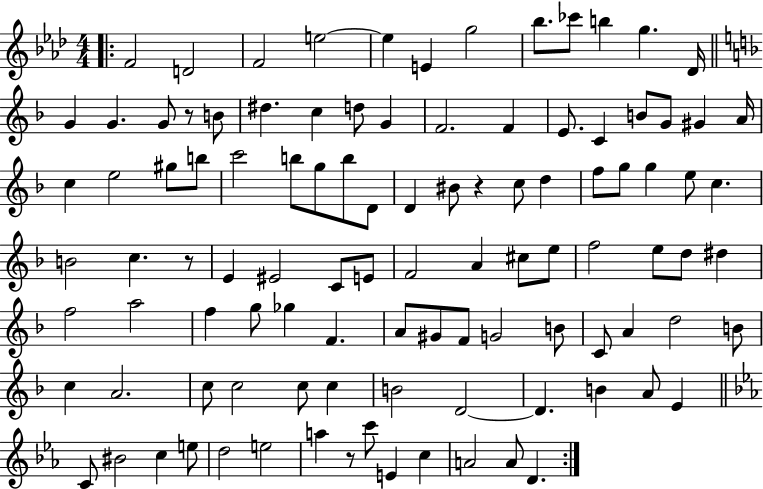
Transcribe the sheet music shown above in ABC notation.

X:1
T:
M:4/4
L:1/8
K:Ab
|: F4 =D4 | F4 =e4- | =e2 =E2 g4 | b3/2 _c' =b2 g3 D/2 ||
K:F
G2 G3 G z =B | ^d3 c2 =d G2 | F6 F2 | E3/2 C2 =B G ^G2 A/2 |
c2 e4 ^g =b | c'4 =b g =b D | D2 ^B z2 c d2 | f g g2 e c3 |
=B4 c3 z | E2 ^E4 C =E | F4 A2 ^c e | f4 e d ^d2 |
f4 a4 | f2 g _g2 F3 | A ^G F =G4 =B | C A2 d4 =B |
c2 A6 | c c4 c c2 | =B4 D4- | D3 =B2 A E2 ||
K:Cm
C ^B4 c2 =e | d4 =e4 | =a2 z c' =E2 c2 | =A4 =A D3 :|